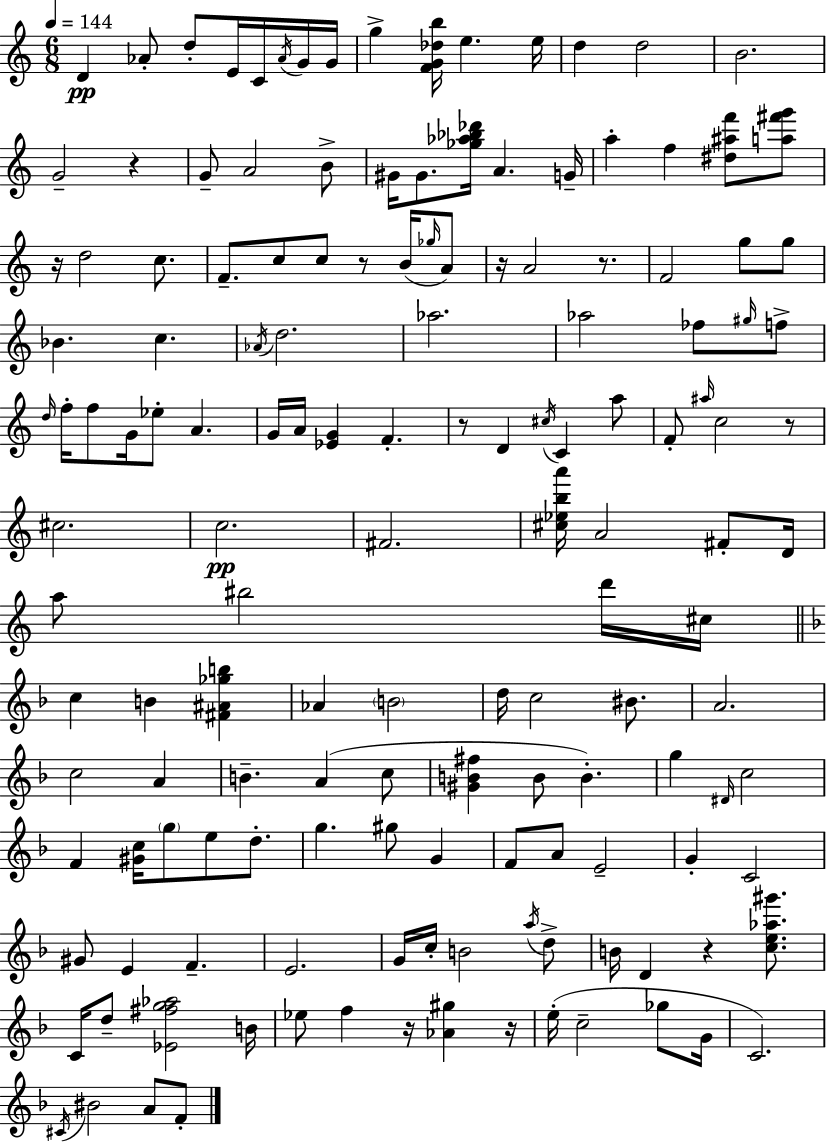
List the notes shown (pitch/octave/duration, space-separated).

D4/q Ab4/e D5/e E4/s C4/s {Ab4/s} G4/s G4/s G5/q [F4,G4,Db5,B5]/s E5/q. E5/s D5/q D5/h B4/h. G4/h R/q G4/e A4/h B4/e G#4/s G#4/e. [Gb5,Ab5,Bb5,Db6]/s A4/q. G4/s A5/q F5/q [D#5,A#5,F6]/e [A5,F#6,G6]/e R/s D5/h C5/e. F4/e. C5/e C5/e R/e B4/s {Gb5/s} A4/e R/s A4/h R/e. F4/h G5/e G5/e Bb4/q. C5/q. {Ab4/s} D5/h. Ab5/h. Ab5/h Fb5/e {G#5/s} F5/e {D5/s} F5/s F5/e G4/s Eb5/e A4/q. G4/s A4/s [Eb4,G4]/q F4/q. R/e D4/q {C#5/s} C4/q A5/e F4/e {A#5/s} C5/h R/e C#5/h. C5/h. F#4/h. [C#5,Eb5,B5,A6]/s A4/h F#4/e D4/s A5/e B#5/h D6/s C#5/s C5/q B4/q [F#4,A#4,Gb5,B5]/q Ab4/q B4/h D5/s C5/h B#4/e. A4/h. C5/h A4/q B4/q. A4/q C5/e [G#4,B4,F#5]/q B4/e B4/q. G5/q {D#4/s} C5/h F4/q [G#4,C5]/s G5/e E5/e D5/e. G5/q. G#5/e G4/q F4/e A4/e E4/h G4/q C4/h G#4/e E4/q F4/q. E4/h. G4/s C5/s B4/h {A5/s} D5/e B4/s D4/q R/q [C5,E5,Ab5,G#6]/e. C4/s D5/e [Eb4,F#5,G5,Ab5]/h B4/s Eb5/e F5/q R/s [Ab4,G#5]/q R/s E5/s C5/h Gb5/e G4/s C4/h. {C#4/s} B#4/h A4/e F4/e